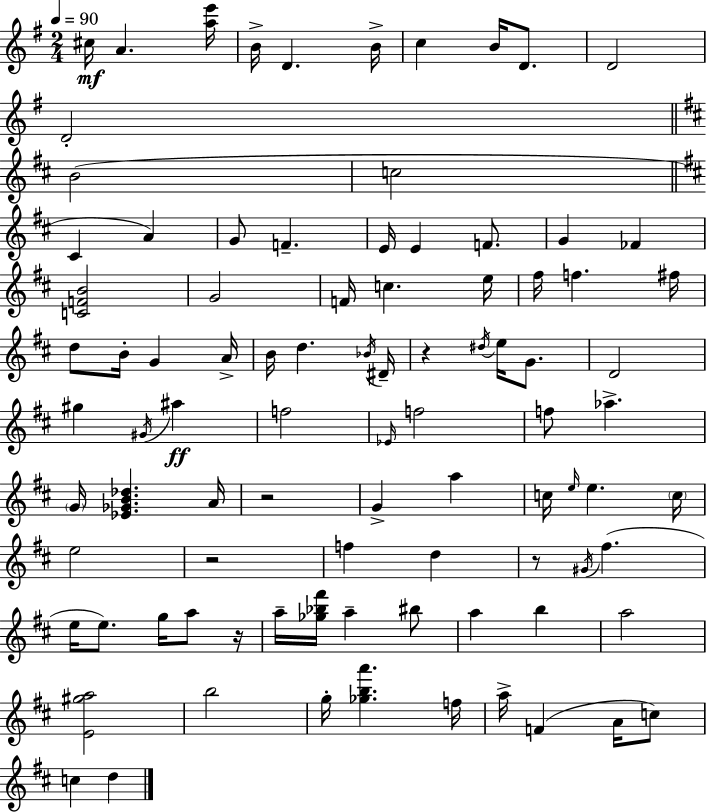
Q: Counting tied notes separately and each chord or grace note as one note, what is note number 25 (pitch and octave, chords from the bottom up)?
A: F4